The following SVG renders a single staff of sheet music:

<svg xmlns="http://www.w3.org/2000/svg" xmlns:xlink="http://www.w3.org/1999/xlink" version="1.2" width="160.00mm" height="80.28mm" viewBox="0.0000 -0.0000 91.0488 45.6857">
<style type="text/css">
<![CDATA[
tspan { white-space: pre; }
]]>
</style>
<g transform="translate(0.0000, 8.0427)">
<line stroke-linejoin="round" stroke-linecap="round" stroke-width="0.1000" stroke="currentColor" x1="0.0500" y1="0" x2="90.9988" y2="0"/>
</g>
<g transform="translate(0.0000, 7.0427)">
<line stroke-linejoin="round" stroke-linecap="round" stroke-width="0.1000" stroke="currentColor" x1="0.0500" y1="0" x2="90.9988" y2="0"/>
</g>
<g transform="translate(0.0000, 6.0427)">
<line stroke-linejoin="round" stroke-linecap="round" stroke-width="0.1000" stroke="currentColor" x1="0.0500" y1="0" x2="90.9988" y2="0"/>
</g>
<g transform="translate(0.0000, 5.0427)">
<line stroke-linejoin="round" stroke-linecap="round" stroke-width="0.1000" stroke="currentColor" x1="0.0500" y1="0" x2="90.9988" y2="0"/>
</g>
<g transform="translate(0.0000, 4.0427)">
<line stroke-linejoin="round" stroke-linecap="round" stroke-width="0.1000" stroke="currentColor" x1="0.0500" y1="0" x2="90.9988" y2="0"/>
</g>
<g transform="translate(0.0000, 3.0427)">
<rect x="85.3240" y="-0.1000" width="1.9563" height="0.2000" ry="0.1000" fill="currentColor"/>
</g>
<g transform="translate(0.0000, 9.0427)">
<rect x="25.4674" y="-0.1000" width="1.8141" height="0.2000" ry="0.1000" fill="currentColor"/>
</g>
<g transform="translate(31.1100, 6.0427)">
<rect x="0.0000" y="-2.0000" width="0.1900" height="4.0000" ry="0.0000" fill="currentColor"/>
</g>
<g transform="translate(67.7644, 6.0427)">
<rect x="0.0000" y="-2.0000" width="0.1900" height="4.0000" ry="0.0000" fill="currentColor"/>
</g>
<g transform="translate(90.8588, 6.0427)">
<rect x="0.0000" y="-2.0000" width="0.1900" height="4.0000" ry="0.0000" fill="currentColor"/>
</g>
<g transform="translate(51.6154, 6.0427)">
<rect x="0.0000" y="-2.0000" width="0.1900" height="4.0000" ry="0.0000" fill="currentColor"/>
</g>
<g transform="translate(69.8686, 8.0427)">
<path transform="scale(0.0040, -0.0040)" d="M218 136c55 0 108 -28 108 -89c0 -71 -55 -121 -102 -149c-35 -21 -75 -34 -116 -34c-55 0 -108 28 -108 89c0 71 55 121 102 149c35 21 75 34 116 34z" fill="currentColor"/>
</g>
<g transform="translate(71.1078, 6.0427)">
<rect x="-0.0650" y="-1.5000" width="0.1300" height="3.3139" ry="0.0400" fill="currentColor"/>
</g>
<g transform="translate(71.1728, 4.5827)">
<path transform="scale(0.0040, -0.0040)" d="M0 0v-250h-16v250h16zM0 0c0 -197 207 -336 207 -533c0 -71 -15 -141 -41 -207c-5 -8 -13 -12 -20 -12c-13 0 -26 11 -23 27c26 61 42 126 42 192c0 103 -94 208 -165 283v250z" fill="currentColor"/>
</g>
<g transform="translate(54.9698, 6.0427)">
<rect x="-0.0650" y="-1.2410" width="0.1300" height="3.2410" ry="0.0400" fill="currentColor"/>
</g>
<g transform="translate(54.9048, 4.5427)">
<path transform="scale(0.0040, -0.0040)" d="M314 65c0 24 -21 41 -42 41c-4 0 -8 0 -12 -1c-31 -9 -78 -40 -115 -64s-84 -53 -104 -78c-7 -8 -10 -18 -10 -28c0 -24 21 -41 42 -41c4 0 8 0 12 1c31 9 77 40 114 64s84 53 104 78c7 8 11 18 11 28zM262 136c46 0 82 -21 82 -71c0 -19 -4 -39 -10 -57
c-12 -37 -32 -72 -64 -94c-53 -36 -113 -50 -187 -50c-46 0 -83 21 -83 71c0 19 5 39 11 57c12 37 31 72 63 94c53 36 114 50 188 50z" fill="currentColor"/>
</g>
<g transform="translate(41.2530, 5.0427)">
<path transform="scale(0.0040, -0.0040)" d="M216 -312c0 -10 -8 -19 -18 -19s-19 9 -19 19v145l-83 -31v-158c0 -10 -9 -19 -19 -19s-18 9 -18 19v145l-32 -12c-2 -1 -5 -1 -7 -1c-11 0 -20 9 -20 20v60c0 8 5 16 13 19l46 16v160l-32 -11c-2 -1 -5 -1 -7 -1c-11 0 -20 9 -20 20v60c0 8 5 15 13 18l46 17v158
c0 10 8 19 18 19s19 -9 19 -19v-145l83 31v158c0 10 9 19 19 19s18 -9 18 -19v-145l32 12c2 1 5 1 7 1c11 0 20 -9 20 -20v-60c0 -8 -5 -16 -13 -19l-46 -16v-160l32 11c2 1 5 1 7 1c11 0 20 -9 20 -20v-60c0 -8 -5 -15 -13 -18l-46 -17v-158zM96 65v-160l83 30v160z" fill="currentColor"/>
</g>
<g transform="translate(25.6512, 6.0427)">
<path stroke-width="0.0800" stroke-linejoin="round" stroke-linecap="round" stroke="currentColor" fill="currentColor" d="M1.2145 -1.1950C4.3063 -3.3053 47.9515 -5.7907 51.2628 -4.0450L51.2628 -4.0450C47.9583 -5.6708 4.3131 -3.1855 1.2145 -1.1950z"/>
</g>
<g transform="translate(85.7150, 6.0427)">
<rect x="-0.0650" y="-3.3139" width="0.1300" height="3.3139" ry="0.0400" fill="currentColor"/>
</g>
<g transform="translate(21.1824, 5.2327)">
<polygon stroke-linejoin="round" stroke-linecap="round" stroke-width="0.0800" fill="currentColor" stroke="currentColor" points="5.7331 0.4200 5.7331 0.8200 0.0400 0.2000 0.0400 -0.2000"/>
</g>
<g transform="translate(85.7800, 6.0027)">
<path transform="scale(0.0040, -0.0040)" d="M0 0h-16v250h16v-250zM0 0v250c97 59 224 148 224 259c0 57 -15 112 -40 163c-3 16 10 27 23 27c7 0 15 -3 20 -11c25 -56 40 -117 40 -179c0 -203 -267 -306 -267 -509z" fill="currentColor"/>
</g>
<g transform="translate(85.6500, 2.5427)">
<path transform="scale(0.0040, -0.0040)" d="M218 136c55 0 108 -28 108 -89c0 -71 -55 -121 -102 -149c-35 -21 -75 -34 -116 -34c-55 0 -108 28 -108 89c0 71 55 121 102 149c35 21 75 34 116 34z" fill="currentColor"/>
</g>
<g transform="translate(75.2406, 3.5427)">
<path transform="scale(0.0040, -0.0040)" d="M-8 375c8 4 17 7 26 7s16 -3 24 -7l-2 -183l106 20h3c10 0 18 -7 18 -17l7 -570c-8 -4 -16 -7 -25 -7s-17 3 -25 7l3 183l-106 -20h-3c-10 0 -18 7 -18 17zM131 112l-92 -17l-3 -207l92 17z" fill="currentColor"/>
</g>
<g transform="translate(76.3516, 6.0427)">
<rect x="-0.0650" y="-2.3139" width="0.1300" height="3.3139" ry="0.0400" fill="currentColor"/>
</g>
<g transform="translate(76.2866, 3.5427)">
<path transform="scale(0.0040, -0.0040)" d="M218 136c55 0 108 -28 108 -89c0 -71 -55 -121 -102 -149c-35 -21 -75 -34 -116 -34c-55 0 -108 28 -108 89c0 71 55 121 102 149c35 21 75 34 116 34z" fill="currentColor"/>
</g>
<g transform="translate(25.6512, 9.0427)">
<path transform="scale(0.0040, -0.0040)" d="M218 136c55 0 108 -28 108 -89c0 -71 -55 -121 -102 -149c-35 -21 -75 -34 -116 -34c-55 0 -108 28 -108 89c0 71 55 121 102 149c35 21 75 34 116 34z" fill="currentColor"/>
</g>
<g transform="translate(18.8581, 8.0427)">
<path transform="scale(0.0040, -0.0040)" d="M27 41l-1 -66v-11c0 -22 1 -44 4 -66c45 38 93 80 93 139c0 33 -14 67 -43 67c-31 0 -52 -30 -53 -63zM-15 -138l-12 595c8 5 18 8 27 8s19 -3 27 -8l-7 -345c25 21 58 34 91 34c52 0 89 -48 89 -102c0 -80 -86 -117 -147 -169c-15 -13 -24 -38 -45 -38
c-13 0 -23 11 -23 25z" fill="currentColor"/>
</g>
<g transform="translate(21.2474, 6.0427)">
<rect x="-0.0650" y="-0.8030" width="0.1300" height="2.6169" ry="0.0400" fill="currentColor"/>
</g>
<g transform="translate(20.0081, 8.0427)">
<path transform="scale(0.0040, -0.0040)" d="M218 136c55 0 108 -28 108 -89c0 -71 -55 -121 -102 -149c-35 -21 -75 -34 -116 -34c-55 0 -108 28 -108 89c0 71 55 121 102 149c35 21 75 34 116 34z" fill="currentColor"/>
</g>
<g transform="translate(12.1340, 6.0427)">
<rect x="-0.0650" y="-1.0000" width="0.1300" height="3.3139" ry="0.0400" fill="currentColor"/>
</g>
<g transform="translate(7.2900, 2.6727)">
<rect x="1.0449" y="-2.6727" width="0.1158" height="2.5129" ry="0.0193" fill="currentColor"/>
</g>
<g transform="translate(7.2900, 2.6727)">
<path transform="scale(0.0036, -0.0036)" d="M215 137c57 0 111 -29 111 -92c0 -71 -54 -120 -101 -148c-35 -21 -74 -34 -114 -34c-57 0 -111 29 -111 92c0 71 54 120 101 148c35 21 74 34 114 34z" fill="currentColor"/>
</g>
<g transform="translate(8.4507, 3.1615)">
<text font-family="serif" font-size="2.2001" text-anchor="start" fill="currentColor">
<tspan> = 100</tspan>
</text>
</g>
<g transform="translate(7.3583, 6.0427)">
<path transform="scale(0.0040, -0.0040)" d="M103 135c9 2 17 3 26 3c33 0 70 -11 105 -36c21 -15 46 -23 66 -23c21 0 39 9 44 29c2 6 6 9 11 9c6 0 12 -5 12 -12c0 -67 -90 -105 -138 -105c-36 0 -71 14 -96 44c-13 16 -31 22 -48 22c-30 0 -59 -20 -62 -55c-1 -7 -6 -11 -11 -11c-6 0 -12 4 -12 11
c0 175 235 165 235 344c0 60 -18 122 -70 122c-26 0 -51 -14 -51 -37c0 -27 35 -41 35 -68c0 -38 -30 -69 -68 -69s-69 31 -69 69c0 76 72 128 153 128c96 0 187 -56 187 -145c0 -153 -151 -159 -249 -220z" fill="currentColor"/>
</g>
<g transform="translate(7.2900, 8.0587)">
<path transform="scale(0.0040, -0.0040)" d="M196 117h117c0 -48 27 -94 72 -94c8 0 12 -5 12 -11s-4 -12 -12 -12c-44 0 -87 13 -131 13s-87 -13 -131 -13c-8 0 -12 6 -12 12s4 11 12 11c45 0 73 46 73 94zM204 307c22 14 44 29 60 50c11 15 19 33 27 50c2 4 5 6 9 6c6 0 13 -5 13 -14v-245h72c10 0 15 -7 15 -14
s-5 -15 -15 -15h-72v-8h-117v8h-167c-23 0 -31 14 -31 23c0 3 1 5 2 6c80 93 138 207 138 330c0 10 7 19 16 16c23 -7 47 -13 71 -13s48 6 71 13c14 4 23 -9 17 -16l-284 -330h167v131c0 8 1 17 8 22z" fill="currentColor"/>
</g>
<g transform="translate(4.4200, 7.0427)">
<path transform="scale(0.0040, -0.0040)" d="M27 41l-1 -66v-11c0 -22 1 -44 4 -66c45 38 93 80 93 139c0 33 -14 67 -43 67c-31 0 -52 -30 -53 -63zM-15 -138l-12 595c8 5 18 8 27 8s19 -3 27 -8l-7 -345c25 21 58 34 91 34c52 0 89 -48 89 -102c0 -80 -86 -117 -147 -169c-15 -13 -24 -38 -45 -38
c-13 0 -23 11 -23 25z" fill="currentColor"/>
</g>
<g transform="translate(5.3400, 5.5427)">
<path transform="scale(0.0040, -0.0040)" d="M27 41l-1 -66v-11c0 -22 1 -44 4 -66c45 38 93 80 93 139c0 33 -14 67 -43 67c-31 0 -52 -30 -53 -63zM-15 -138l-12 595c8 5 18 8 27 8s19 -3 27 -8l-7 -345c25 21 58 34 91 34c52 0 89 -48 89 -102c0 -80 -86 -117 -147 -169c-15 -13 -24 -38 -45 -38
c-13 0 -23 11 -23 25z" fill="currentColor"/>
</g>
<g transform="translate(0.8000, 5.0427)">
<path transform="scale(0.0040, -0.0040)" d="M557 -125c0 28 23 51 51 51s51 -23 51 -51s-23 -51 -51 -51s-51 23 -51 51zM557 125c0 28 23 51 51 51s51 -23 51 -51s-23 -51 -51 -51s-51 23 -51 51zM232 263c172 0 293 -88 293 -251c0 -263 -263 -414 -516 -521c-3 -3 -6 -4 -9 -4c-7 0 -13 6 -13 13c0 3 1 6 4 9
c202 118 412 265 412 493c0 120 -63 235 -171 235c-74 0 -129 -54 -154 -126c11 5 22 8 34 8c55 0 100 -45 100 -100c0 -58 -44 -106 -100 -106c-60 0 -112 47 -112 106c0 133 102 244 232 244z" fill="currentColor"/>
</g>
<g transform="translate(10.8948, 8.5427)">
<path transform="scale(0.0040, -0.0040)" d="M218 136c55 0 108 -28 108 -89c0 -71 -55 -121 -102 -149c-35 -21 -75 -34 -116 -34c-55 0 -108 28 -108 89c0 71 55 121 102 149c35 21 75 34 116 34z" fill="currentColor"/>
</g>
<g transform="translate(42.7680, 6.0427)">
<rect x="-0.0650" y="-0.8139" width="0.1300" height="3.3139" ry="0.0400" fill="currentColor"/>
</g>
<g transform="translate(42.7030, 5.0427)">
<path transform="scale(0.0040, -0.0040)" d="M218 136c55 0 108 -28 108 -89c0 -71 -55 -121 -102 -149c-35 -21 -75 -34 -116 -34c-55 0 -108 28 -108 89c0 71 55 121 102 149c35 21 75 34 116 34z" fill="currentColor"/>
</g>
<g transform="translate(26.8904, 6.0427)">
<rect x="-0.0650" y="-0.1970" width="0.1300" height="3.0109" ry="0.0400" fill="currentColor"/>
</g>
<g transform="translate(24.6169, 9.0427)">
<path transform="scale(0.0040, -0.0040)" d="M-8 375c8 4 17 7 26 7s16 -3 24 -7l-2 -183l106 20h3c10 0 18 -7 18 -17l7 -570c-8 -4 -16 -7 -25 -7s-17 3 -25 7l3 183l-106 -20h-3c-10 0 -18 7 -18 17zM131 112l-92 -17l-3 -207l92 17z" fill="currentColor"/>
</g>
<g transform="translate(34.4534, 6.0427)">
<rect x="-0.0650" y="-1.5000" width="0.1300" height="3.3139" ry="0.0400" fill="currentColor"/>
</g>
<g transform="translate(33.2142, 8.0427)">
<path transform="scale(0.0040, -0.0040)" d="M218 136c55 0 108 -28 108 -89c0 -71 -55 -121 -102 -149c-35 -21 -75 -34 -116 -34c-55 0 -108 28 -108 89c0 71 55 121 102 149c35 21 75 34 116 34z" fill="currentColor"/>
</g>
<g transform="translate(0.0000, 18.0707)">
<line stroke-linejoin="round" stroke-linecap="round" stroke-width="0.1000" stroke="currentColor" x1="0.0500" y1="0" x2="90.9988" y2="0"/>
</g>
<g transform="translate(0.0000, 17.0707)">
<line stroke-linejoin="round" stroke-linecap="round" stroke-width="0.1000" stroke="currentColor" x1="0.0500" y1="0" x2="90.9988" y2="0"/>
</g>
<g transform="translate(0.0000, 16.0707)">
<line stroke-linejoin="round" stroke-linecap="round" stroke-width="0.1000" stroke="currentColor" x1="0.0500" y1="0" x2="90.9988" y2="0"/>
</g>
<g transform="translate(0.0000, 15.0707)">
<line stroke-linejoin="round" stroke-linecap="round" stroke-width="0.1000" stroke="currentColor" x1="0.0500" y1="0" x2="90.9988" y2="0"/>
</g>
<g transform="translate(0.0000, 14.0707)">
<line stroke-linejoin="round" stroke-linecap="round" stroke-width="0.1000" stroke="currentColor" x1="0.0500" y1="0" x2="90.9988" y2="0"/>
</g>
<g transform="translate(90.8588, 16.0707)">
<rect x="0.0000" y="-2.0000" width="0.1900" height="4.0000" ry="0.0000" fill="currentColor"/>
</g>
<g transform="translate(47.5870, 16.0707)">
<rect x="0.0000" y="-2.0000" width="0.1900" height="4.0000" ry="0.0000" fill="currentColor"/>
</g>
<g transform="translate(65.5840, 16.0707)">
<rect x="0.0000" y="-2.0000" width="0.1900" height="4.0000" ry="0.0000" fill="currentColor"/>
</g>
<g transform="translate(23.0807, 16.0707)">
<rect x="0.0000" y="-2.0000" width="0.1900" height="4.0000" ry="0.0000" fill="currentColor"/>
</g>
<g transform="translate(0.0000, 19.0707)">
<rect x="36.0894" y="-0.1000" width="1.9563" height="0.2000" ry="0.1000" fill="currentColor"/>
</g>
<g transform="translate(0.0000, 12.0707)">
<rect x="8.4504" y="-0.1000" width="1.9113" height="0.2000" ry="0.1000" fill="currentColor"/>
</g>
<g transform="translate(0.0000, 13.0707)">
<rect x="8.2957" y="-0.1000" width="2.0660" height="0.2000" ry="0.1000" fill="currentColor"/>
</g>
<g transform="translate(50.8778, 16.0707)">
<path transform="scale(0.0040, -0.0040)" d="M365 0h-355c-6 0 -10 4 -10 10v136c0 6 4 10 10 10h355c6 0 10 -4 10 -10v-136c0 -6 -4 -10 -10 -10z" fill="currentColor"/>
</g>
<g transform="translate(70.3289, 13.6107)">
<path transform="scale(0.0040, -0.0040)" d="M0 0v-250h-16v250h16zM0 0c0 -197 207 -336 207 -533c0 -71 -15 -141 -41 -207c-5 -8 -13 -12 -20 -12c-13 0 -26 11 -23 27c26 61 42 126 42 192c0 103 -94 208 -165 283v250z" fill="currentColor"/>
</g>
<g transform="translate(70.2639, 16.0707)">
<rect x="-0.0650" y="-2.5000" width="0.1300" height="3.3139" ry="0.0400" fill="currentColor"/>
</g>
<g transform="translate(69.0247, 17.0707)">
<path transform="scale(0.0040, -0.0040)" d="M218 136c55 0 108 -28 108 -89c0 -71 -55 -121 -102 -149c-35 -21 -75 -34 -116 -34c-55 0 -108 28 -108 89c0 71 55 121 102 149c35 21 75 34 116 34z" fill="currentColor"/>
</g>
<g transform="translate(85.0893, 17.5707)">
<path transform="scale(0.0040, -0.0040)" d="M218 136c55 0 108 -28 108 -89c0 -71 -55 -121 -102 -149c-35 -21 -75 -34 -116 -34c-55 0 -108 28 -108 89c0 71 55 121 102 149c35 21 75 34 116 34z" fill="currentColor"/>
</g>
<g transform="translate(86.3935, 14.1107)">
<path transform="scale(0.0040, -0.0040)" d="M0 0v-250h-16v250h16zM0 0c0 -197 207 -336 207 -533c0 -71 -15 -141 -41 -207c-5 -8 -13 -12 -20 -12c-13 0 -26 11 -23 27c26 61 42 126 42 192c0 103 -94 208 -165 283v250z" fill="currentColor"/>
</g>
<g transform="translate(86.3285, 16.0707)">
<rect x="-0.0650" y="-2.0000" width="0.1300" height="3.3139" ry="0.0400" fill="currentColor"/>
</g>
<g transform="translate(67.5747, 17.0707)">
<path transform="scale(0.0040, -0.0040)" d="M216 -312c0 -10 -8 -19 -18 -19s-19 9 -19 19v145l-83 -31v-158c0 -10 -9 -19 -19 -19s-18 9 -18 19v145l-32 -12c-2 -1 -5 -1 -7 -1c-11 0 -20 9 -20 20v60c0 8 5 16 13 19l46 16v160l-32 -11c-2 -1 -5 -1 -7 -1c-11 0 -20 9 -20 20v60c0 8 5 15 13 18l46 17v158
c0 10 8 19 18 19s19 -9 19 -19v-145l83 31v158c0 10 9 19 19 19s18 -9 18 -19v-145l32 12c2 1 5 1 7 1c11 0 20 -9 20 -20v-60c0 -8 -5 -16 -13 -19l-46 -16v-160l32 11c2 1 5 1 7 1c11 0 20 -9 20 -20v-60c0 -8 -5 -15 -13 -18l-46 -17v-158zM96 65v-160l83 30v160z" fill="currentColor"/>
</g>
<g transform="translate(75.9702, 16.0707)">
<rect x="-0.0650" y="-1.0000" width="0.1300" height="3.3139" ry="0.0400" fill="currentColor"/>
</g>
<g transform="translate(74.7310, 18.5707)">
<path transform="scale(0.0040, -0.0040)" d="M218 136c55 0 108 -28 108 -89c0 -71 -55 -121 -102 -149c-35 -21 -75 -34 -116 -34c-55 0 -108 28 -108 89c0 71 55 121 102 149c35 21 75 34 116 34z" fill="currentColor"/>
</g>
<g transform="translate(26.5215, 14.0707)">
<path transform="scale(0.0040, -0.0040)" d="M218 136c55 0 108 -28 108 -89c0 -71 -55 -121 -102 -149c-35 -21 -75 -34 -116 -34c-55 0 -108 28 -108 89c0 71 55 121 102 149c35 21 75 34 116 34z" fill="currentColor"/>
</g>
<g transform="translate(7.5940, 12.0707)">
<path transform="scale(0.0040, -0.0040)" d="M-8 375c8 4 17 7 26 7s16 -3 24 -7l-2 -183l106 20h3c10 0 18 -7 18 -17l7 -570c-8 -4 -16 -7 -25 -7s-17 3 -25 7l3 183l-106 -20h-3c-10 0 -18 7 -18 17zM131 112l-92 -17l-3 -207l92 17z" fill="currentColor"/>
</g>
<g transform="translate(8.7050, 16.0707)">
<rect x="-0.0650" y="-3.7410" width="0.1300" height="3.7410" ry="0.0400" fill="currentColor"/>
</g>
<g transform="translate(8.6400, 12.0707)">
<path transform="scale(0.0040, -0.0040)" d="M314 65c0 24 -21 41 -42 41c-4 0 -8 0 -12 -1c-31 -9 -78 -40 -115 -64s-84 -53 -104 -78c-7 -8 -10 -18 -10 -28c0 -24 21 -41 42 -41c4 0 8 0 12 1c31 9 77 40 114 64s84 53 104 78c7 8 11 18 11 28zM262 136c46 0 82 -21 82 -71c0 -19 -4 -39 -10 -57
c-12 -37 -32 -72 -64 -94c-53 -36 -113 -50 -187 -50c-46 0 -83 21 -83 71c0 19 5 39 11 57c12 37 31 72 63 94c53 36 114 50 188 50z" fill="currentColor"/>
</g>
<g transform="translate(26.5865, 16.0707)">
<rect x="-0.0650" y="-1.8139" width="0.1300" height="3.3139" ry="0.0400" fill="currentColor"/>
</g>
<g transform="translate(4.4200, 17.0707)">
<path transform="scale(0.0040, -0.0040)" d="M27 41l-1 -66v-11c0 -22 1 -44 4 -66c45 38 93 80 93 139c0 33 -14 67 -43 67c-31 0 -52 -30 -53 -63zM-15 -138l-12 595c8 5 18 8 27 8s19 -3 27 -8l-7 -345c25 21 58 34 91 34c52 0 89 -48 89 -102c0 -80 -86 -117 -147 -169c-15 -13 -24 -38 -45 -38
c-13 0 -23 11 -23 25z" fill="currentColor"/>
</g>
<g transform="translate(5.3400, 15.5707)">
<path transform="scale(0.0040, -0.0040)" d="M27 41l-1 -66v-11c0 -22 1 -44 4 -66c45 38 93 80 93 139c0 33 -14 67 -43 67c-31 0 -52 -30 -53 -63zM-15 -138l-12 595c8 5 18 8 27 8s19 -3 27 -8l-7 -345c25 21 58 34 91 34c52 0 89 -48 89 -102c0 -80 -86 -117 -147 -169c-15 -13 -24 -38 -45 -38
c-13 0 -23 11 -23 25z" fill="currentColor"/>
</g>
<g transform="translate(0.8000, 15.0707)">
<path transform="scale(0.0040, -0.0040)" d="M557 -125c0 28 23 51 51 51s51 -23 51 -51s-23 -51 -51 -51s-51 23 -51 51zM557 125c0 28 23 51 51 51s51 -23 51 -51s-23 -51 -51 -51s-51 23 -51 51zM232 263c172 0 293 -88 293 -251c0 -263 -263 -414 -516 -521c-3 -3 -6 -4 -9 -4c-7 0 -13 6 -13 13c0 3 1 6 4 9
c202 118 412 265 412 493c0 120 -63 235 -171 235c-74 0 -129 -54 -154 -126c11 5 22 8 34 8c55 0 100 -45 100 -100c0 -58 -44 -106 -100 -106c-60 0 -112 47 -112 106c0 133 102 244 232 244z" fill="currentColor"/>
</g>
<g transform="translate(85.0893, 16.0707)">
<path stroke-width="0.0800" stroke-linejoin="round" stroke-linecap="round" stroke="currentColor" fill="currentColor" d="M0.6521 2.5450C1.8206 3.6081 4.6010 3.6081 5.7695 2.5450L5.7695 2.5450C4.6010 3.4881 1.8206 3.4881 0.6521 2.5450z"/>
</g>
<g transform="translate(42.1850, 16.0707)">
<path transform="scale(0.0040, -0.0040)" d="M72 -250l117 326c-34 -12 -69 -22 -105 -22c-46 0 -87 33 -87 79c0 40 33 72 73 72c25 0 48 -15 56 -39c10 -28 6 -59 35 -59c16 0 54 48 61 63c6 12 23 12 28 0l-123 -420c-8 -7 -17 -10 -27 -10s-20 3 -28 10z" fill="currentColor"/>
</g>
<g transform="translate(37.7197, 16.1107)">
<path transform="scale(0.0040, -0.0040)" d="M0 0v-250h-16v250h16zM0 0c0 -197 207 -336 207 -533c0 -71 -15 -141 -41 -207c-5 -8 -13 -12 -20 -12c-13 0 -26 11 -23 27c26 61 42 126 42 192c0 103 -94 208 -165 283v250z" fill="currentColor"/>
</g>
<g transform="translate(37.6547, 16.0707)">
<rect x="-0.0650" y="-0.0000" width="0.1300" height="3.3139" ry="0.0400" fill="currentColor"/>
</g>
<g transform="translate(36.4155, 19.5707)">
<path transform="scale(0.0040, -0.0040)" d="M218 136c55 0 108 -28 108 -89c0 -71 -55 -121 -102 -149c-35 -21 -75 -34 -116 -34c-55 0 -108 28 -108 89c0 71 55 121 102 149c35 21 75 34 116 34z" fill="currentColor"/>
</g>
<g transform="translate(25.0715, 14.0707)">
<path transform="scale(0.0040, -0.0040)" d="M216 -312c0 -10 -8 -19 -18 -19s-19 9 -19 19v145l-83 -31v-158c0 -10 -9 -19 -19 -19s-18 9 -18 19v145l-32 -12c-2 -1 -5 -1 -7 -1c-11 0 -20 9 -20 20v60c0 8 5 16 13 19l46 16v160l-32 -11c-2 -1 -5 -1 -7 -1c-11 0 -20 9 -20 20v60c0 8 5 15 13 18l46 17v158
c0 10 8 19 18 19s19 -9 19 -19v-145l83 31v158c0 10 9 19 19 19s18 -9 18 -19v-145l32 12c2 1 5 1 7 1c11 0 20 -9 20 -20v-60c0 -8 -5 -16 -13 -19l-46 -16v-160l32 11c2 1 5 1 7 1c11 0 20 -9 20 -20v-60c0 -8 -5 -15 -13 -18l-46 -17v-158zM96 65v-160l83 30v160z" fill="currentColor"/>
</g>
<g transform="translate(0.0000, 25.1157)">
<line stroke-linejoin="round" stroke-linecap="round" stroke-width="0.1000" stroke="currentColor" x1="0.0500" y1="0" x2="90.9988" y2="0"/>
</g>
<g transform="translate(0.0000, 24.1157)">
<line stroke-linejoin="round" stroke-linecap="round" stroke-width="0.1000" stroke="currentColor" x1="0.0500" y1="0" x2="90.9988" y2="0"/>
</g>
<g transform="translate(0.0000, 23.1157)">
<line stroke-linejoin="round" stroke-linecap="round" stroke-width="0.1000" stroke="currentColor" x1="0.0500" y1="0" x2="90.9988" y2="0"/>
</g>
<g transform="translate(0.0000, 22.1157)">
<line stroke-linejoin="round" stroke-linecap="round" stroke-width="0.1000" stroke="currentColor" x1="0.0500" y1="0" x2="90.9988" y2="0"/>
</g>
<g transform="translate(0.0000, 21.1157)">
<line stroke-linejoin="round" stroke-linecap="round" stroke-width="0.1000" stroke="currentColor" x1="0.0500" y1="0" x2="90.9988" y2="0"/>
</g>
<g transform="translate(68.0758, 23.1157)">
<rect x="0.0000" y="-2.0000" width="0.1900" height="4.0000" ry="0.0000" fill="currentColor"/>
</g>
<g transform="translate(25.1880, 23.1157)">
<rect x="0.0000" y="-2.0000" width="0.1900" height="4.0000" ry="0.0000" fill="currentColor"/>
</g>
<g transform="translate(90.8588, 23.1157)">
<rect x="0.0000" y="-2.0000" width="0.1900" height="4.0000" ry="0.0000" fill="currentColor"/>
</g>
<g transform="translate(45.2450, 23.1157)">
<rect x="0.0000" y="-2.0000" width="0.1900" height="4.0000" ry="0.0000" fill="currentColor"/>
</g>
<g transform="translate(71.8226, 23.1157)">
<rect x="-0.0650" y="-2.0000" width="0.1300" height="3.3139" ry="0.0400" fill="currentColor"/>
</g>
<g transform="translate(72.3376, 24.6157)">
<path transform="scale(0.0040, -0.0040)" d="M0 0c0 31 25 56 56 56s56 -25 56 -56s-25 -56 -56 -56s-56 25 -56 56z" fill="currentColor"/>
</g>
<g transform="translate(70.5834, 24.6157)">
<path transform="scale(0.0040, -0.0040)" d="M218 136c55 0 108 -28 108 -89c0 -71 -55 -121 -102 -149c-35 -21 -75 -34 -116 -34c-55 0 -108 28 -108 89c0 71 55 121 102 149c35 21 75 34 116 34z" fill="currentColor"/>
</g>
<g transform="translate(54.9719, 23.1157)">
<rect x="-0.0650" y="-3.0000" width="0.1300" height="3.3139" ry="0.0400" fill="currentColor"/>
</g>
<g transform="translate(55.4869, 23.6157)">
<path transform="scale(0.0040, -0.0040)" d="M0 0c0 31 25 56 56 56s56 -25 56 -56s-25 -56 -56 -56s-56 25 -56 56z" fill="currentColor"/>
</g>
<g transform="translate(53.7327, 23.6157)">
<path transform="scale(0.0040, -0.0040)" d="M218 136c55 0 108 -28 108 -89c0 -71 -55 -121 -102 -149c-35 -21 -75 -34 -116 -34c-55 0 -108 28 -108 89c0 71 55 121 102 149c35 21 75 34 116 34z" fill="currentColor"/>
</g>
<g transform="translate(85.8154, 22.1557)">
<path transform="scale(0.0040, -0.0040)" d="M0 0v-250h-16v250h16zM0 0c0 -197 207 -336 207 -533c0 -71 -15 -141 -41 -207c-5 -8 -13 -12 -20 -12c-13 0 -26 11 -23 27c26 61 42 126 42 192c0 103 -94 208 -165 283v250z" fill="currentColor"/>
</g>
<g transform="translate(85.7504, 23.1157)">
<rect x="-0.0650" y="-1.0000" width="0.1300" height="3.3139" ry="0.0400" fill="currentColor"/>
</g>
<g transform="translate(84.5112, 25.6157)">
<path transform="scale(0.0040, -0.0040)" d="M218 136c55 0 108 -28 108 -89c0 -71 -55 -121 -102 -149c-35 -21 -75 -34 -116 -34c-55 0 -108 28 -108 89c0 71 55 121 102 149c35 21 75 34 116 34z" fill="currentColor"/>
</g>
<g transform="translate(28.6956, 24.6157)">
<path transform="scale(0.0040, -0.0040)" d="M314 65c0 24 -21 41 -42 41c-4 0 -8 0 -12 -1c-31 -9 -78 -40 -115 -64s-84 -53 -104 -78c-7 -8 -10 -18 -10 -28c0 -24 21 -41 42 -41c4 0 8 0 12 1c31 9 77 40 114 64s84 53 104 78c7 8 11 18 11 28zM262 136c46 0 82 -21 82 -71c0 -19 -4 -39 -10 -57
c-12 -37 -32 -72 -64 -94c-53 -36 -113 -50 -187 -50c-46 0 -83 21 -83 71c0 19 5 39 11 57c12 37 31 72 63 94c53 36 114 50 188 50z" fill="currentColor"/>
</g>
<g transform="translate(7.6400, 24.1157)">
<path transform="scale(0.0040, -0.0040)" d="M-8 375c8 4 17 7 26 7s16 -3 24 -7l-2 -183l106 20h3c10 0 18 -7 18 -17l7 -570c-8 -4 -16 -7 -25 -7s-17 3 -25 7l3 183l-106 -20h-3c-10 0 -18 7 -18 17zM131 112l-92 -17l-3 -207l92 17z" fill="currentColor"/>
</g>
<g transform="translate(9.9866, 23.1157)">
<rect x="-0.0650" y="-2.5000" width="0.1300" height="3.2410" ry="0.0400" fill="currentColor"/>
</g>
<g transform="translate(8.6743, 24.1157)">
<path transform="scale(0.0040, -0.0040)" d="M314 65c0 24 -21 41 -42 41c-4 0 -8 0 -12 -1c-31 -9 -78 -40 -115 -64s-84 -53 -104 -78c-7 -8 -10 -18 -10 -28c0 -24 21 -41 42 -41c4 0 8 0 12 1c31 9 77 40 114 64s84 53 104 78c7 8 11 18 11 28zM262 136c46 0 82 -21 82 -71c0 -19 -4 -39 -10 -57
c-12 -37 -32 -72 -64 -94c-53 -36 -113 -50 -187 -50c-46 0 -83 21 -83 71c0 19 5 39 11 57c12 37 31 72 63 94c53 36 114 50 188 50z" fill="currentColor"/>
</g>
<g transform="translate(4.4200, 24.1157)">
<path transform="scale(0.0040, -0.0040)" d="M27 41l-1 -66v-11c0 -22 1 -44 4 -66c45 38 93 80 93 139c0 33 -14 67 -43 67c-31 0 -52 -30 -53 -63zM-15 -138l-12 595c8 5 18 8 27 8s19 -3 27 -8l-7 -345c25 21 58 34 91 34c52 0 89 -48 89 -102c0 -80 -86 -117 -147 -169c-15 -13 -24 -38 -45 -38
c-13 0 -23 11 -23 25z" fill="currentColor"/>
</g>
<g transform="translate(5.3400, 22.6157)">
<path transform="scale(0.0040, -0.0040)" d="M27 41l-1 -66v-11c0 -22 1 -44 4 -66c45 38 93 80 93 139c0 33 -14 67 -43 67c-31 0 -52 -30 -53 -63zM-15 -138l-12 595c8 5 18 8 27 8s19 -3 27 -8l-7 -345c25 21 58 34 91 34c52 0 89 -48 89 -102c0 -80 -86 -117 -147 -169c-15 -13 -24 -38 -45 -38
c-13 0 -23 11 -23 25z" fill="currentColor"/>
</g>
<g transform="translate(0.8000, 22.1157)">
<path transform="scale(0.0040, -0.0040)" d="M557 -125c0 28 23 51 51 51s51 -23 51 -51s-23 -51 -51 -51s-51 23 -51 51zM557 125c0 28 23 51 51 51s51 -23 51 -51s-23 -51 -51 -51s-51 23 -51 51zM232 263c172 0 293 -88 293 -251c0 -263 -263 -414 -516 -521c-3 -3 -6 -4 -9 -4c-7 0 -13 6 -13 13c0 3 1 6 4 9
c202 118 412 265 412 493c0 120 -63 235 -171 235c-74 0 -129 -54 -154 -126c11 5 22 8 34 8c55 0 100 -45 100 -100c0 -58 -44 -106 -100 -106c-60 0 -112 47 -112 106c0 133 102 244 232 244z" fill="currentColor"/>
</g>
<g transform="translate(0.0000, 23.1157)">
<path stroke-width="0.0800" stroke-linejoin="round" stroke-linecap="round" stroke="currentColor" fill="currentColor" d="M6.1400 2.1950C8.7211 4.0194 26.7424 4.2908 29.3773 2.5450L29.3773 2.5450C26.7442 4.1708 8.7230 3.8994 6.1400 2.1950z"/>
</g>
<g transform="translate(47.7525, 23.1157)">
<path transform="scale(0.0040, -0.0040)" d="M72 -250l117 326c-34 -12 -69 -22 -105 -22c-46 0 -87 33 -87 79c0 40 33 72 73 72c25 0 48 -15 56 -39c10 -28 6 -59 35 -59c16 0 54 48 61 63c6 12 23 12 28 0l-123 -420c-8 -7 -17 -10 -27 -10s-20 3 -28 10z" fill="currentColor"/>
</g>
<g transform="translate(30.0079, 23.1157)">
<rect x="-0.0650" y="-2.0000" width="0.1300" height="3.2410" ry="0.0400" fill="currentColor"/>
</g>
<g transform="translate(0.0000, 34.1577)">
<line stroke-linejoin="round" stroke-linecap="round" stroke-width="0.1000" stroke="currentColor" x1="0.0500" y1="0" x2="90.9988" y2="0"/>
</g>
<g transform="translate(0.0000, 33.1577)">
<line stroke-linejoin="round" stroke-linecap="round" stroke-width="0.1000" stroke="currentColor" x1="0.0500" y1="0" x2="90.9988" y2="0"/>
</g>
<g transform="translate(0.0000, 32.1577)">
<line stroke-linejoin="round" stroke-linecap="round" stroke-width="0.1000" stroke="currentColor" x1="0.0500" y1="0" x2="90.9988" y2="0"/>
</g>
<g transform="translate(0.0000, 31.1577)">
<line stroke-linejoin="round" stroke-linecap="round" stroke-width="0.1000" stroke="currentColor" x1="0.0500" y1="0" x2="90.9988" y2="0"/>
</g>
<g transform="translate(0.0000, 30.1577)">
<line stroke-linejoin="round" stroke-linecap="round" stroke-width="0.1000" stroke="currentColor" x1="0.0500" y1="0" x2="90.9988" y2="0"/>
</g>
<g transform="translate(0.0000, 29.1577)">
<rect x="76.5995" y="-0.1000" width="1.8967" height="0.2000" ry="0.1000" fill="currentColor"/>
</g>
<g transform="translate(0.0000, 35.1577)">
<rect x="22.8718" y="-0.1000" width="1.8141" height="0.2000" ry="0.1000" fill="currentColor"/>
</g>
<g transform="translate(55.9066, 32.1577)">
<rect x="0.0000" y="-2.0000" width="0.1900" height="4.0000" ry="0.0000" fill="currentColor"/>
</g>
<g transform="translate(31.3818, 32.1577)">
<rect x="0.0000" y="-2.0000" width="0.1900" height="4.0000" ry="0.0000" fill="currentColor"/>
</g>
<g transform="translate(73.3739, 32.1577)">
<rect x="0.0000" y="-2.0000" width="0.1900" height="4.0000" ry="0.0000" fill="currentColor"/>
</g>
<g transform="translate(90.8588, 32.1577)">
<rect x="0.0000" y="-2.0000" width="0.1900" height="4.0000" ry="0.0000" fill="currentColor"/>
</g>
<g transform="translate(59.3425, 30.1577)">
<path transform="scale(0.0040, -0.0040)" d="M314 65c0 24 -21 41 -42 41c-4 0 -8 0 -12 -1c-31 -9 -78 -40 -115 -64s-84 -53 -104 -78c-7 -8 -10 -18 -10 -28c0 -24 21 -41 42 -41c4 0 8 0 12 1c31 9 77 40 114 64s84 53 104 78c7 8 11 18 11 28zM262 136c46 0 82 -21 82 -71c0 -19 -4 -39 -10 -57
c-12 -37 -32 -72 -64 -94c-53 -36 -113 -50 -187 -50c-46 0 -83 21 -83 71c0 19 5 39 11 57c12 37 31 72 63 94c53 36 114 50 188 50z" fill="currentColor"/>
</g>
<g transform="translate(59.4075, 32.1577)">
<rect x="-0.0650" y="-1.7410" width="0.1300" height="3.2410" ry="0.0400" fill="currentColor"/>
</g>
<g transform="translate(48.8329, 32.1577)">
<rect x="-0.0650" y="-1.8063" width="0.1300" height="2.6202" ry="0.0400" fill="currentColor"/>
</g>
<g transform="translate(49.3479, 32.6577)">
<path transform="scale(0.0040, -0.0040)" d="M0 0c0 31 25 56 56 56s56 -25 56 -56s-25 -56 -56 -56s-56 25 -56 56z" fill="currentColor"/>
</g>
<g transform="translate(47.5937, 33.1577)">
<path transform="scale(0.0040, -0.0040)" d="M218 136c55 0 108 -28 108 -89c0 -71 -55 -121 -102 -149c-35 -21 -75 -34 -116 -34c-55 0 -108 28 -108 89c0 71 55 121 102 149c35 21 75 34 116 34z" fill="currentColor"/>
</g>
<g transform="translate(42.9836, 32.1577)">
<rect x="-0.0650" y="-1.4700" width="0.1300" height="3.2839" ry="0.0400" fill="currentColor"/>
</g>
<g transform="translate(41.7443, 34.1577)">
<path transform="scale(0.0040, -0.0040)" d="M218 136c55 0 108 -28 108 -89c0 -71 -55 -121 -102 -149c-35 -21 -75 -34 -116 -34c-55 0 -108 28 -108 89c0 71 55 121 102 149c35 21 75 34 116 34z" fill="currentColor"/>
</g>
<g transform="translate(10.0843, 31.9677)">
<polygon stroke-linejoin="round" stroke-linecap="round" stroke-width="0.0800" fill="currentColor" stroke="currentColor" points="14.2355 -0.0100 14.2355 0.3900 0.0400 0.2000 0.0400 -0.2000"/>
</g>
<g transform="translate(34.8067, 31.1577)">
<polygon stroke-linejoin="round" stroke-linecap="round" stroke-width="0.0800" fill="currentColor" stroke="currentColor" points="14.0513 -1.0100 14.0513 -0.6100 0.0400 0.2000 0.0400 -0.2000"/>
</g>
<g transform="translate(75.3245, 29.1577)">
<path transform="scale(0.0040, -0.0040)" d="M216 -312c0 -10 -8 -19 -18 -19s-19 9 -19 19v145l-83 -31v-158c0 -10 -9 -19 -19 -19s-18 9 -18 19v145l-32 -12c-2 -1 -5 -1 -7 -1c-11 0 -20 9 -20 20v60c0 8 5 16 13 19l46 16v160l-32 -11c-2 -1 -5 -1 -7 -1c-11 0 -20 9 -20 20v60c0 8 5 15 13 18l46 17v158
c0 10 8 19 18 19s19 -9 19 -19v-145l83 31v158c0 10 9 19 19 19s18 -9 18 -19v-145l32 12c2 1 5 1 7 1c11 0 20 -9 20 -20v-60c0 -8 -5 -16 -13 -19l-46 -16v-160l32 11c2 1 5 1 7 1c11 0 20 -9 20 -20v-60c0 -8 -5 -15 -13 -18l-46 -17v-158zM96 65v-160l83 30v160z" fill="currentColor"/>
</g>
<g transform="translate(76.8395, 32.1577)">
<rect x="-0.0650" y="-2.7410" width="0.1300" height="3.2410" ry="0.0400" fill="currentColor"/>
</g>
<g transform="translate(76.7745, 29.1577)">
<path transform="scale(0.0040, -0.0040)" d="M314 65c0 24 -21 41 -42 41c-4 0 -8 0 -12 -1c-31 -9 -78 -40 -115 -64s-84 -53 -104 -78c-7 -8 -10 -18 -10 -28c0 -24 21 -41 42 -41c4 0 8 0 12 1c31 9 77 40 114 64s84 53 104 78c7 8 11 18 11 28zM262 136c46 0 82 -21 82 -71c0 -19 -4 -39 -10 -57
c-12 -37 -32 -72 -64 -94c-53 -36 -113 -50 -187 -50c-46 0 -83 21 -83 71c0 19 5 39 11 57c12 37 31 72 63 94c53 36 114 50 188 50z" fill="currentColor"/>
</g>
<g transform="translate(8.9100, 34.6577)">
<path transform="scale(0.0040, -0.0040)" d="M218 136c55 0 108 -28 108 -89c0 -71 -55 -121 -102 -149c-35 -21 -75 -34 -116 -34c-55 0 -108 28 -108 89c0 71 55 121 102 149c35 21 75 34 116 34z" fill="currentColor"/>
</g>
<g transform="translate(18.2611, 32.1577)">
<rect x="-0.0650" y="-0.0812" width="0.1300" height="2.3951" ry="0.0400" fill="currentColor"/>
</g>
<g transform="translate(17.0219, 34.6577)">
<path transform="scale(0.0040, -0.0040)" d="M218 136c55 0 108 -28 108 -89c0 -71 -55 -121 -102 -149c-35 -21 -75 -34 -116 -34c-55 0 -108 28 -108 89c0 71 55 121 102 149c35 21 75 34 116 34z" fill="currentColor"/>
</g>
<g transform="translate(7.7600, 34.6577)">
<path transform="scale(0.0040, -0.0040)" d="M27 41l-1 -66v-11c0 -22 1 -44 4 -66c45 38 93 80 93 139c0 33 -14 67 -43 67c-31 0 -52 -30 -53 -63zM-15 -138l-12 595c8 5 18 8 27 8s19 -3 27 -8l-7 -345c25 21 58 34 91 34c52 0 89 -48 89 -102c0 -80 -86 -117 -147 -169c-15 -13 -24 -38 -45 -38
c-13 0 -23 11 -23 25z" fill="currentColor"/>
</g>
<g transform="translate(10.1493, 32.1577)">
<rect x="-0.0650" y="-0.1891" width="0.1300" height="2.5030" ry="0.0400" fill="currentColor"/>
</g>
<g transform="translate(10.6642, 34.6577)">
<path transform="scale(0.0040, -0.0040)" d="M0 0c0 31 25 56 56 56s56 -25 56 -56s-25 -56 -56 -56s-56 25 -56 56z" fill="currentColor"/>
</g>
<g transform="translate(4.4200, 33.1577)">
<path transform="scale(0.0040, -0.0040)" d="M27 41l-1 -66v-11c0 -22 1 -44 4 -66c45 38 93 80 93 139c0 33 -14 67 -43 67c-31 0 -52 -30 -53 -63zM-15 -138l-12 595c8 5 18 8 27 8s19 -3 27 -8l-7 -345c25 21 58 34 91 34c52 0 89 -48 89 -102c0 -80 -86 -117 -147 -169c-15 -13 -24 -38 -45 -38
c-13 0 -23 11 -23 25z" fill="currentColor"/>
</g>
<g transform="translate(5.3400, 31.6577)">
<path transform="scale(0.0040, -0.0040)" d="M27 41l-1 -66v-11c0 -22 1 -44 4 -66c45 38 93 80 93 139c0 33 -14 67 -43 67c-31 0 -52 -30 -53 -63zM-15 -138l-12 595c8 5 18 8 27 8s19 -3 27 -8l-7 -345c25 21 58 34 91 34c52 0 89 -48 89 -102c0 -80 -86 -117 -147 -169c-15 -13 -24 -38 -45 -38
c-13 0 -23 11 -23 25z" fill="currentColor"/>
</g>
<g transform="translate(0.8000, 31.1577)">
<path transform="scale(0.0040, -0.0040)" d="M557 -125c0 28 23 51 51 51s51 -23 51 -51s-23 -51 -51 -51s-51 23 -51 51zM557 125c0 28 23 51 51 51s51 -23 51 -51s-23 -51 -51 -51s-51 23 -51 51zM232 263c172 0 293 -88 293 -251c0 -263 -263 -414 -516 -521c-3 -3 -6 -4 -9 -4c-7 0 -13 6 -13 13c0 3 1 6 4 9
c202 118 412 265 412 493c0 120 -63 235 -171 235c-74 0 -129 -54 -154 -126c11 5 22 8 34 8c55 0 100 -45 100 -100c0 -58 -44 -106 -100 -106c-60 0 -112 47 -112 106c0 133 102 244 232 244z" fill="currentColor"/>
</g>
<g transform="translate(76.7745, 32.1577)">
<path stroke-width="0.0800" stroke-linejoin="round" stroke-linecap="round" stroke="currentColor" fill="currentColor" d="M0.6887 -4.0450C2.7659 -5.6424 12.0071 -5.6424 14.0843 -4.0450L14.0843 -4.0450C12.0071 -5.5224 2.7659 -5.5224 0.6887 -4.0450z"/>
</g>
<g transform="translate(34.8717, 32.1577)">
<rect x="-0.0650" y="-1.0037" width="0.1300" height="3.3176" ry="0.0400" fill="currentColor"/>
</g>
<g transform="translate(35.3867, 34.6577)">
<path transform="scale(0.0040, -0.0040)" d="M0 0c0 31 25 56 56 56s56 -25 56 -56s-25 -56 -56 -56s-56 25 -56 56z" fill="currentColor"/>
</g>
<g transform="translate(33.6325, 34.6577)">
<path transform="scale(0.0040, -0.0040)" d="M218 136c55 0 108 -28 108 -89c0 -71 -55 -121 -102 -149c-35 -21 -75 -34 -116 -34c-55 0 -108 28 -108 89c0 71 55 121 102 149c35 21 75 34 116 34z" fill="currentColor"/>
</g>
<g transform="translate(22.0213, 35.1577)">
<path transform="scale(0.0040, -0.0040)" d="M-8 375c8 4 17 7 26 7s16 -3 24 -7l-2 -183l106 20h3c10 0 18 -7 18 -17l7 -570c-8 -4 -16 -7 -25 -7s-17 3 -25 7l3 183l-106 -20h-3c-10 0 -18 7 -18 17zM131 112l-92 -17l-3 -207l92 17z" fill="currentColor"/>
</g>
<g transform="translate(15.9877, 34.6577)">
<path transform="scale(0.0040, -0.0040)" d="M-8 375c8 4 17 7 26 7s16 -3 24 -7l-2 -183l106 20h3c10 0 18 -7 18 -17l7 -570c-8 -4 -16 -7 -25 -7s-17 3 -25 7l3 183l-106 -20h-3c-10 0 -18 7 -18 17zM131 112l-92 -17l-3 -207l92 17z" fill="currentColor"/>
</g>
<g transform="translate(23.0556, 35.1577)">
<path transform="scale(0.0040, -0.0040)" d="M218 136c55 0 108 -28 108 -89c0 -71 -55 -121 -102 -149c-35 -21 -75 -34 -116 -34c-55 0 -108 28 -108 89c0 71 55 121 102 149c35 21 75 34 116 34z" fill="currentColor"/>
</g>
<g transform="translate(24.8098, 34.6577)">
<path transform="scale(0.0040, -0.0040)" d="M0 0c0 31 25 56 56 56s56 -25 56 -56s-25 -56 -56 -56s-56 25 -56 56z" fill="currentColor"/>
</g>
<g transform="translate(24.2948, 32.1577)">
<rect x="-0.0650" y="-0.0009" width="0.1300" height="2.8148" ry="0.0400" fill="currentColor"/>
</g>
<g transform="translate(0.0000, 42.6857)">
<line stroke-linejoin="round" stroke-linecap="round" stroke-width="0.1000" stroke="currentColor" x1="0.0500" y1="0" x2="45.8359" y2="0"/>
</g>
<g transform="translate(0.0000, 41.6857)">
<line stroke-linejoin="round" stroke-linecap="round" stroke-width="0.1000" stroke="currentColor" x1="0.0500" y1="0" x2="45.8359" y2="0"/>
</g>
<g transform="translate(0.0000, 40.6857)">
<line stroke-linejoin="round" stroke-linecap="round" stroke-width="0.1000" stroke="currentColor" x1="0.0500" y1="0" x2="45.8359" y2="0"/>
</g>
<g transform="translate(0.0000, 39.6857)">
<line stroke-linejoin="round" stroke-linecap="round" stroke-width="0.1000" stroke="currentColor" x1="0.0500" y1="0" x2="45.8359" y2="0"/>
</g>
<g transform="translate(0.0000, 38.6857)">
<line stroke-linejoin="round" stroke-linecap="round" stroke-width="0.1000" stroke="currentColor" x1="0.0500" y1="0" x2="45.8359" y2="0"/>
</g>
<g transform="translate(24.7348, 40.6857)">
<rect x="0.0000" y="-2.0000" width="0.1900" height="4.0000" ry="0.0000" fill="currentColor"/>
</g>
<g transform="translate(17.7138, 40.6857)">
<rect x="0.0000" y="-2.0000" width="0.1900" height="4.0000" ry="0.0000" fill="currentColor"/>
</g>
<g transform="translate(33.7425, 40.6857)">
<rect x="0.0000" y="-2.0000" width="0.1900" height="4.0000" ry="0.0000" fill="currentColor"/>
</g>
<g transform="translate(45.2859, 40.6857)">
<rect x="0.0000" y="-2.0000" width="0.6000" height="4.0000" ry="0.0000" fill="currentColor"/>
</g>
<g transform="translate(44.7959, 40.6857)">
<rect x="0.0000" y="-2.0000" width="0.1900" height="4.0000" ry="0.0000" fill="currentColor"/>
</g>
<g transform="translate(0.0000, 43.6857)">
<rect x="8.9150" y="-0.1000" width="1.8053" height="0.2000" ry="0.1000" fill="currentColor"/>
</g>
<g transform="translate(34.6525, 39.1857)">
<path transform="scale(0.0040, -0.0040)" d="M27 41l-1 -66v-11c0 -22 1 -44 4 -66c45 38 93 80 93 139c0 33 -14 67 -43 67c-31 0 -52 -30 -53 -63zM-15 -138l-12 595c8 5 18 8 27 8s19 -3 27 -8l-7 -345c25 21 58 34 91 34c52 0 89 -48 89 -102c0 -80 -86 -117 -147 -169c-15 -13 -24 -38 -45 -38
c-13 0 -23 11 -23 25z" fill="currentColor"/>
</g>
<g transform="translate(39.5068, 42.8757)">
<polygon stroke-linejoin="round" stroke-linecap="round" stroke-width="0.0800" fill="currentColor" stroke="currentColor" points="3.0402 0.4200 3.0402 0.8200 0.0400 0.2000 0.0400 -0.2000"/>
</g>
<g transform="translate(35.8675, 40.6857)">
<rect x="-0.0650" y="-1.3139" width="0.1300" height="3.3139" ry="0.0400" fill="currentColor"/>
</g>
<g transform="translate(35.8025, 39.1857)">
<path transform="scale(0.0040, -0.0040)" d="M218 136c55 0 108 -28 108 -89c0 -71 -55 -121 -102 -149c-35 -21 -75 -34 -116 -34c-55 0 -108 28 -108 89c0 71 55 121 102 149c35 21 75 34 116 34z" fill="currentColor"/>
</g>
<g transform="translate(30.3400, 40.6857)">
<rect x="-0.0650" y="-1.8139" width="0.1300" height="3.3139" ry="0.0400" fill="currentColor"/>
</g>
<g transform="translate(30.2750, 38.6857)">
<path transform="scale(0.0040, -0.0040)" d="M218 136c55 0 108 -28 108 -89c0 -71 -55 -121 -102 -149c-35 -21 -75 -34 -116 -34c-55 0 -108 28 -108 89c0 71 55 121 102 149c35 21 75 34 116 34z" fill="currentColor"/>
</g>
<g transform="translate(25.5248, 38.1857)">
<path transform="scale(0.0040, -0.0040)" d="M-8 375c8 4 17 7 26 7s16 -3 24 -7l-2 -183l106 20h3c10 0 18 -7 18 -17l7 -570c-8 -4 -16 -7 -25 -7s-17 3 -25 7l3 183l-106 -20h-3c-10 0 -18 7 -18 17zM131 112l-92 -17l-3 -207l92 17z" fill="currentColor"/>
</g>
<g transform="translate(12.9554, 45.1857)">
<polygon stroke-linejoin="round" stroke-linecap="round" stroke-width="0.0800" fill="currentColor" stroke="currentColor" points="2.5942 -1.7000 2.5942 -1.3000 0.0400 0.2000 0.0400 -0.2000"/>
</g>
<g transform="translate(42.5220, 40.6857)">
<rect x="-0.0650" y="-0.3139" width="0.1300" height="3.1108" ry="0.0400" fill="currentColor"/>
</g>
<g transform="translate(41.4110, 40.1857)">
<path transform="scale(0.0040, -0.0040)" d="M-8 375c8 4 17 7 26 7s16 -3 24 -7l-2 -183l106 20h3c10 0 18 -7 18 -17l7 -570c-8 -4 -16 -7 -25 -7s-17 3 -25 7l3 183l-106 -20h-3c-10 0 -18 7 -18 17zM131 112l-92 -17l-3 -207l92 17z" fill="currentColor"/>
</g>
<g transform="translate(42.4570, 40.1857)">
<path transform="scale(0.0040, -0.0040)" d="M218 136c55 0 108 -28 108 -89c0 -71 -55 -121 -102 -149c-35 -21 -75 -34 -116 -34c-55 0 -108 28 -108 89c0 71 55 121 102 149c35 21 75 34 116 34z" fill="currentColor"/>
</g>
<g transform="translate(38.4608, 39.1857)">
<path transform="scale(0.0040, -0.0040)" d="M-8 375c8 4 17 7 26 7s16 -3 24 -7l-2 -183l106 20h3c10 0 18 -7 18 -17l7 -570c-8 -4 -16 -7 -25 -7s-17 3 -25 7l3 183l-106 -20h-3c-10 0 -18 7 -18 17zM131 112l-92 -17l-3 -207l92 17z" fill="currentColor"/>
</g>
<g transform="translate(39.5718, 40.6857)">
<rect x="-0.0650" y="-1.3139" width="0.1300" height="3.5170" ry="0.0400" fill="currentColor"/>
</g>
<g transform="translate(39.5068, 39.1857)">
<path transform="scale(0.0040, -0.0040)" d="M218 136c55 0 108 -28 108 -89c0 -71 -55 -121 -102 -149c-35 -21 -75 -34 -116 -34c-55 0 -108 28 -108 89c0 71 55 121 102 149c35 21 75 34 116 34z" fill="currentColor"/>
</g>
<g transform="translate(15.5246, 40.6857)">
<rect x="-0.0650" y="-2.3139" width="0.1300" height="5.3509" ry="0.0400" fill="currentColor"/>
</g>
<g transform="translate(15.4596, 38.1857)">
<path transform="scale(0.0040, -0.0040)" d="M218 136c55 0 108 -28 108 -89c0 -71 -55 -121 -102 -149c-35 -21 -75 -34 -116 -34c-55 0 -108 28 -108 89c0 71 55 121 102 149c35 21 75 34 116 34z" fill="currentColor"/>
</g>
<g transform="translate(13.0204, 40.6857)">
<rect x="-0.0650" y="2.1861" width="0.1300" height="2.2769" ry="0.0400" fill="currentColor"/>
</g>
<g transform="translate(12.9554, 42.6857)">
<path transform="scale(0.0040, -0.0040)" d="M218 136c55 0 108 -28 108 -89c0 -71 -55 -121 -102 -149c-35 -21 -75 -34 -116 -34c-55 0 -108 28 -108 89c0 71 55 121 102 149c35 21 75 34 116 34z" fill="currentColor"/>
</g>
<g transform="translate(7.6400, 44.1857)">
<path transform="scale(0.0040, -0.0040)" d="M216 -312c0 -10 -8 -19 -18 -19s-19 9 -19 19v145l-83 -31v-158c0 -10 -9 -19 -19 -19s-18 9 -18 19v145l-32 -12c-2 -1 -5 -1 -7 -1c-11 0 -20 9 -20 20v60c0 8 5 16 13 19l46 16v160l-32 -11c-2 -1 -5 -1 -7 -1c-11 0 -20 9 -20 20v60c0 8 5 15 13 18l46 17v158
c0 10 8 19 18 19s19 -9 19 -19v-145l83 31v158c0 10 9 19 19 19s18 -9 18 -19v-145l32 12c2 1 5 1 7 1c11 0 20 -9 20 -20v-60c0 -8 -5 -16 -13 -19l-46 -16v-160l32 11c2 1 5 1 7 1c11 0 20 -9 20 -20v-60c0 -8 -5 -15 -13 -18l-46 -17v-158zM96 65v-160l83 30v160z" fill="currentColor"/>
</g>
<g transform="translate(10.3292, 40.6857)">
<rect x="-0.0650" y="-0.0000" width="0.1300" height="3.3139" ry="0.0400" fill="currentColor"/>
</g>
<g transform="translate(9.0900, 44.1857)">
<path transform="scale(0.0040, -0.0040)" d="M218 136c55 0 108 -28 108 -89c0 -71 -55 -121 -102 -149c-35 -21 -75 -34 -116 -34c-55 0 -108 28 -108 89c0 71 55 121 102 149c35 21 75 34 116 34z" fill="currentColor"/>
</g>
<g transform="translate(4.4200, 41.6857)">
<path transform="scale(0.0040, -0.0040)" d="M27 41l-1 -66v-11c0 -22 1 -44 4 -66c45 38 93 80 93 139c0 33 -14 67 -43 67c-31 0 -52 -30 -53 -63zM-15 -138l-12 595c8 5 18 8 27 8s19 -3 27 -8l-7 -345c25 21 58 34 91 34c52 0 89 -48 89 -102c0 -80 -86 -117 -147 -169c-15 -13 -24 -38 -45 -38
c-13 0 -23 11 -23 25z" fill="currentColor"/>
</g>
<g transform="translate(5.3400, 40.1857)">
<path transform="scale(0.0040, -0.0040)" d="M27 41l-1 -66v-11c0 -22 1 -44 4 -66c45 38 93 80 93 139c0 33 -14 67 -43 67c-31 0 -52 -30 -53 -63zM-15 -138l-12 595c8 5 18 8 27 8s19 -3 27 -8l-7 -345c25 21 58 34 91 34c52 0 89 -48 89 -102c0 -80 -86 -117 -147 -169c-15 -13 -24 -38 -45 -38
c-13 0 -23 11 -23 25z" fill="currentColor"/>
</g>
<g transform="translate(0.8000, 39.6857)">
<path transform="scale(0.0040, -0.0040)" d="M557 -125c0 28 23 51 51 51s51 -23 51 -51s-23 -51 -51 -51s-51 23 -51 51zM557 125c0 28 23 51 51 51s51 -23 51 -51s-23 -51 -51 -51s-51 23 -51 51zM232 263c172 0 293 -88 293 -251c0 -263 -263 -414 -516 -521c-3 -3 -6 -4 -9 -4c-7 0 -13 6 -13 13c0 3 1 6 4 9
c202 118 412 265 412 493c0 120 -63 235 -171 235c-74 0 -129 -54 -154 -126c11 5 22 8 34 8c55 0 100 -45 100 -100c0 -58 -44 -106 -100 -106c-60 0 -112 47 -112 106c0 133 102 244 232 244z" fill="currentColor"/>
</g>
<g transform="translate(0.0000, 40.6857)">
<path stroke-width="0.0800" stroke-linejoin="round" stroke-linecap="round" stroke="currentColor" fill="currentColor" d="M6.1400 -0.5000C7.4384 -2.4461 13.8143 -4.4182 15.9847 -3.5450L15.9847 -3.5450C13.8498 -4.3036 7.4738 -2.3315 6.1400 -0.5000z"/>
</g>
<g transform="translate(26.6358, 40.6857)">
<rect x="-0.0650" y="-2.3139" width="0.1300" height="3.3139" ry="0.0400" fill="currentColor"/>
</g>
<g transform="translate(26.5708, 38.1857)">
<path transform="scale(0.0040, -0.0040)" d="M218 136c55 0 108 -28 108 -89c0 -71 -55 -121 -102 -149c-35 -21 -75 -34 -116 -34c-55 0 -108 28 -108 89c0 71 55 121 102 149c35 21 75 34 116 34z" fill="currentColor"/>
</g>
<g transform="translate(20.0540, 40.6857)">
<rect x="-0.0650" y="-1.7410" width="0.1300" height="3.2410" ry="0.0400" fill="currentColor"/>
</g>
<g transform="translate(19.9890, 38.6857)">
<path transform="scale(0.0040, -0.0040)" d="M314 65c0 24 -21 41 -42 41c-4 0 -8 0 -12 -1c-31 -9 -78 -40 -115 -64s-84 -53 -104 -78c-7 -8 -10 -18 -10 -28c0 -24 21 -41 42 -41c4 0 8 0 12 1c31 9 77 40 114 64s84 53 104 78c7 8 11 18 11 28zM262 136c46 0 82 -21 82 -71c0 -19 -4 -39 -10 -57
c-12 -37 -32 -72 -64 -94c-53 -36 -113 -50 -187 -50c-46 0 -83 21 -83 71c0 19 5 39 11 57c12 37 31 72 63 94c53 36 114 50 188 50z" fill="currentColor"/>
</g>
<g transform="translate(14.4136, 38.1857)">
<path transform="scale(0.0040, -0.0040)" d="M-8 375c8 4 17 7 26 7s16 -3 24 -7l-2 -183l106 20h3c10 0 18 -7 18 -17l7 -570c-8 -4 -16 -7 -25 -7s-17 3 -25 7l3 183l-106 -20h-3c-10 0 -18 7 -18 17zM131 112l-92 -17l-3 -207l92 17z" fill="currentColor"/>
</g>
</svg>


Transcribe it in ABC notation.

X:1
T:
M:2/4
L:1/8
Q:1/4=100
K:Bb clef=bass
F,,2 _G,, (=E,, | G,,2 ^F,2 | G,4 | G,, =B,2) D |
=E4 | ^A,2 D,, z | z4 | ^B,, F,,2 (A,, |
=B,,4 | A,,4) | z C,3 | A,,3 F,, |
_F,,3/2 =F,, =E,,3/2 | F,,3/2 G,, B,,3/2 | A,4 | (^C4 |
^D,,2 G,, =B,) | A,4 | =B,2 A,2 | _G,2 =G, =E, |]